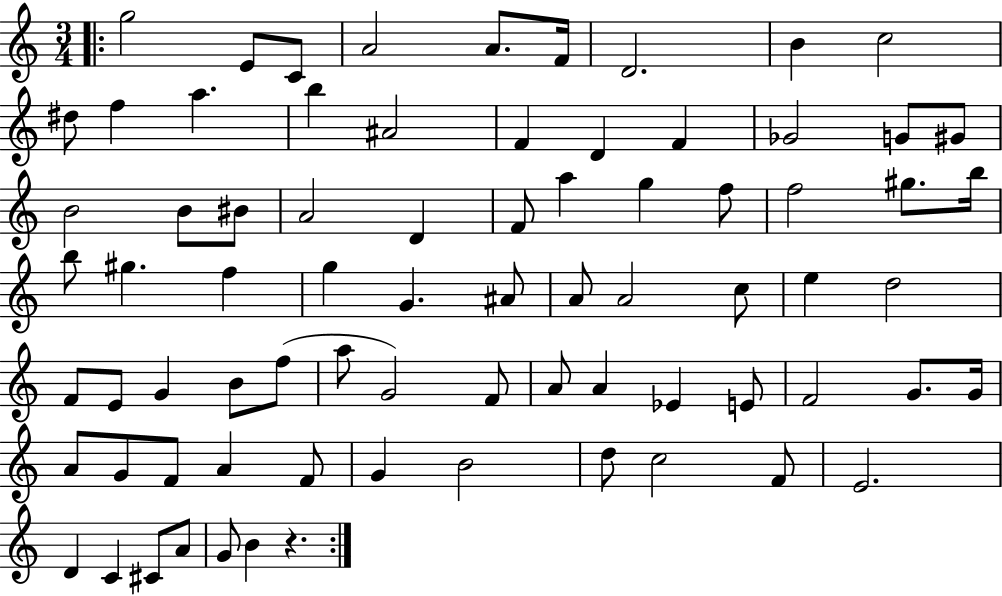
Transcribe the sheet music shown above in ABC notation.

X:1
T:
M:3/4
L:1/8
K:C
|: g4 E C | A4 A3/2 F/2 | D6 | B2 c4 |
^d f2 a3 | b2 ^A4 | F2 D2 F2 | _G4 =G ^G |
B4 B ^B | A4 D2 | F a2 g2 f | f4 ^g3/2 b/2 |
b ^g3 f2 | g2 G3 ^A | A A4 c | e2 d4 |
F E G2 B (f | a G4) F | A A2 _E2 =E | F4 G3/2 G/2 |
A G F A2 F | G2 B4 | d c4 F | E6 |
D2 C2 ^C A | G B2 z3 :|